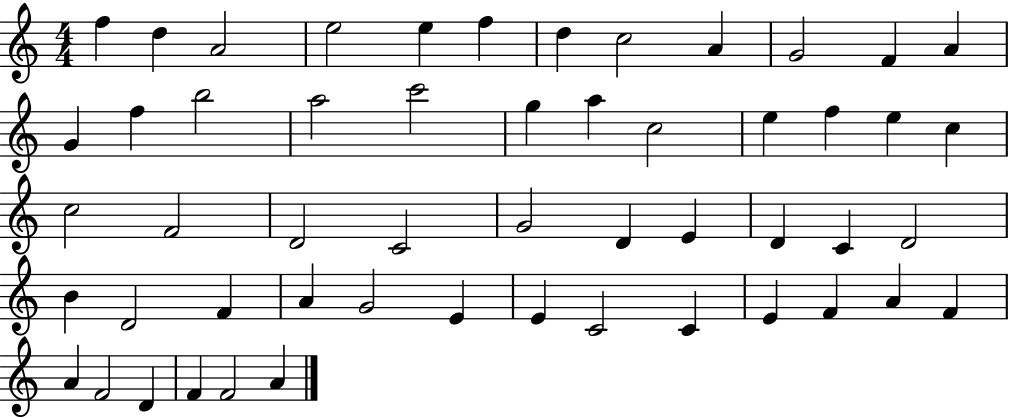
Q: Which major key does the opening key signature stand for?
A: C major